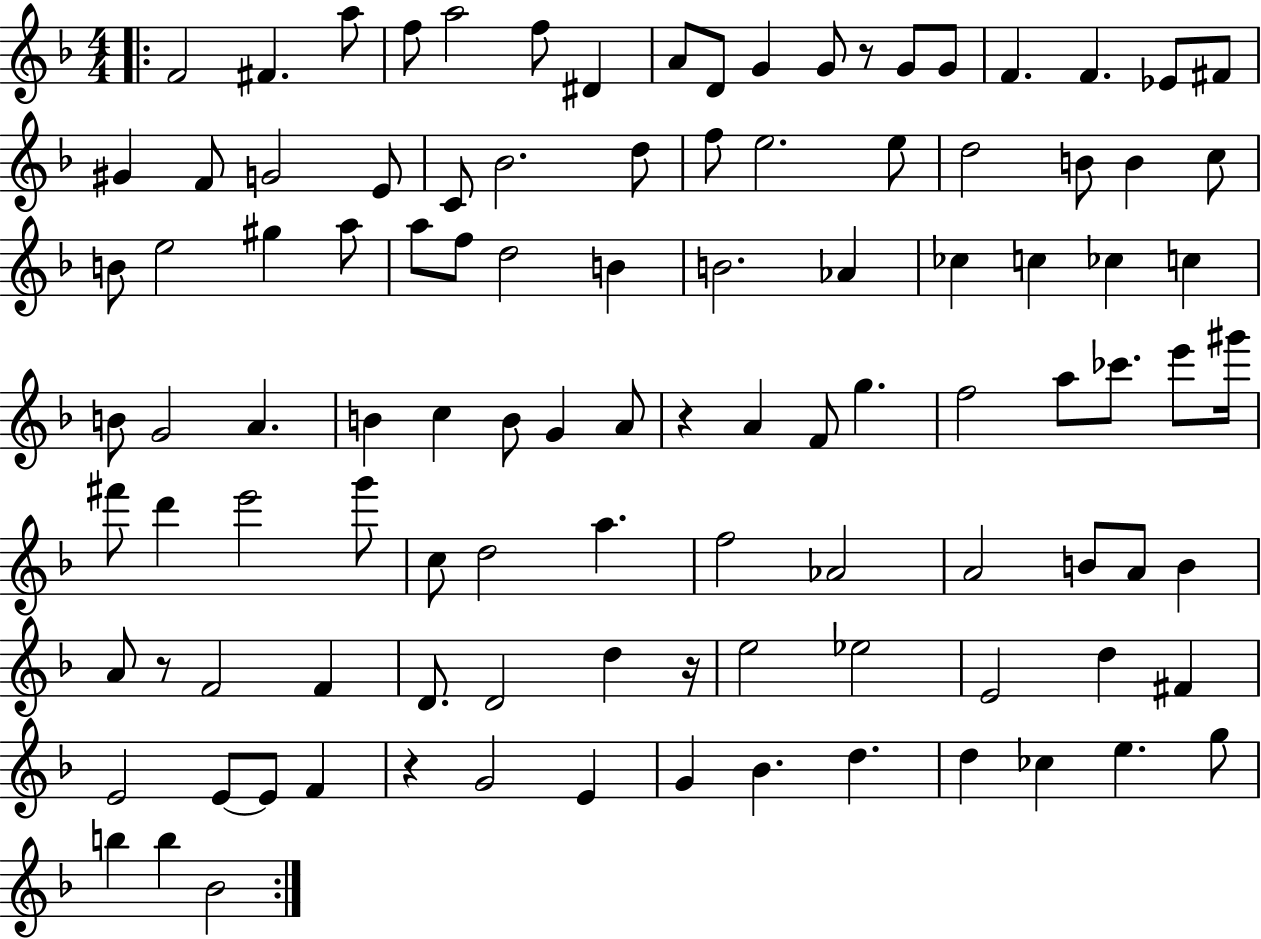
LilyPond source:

{
  \clef treble
  \numericTimeSignature
  \time 4/4
  \key f \major
  \repeat volta 2 { \bar ".|:" f'2 fis'4. a''8 | f''8 a''2 f''8 dis'4 | a'8 d'8 g'4 g'8 r8 g'8 g'8 | f'4. f'4. ees'8 fis'8 | \break gis'4 f'8 g'2 e'8 | c'8 bes'2. d''8 | f''8 e''2. e''8 | d''2 b'8 b'4 c''8 | \break b'8 e''2 gis''4 a''8 | a''8 f''8 d''2 b'4 | b'2. aes'4 | ces''4 c''4 ces''4 c''4 | \break b'8 g'2 a'4. | b'4 c''4 b'8 g'4 a'8 | r4 a'4 f'8 g''4. | f''2 a''8 ces'''8. e'''8 gis'''16 | \break fis'''8 d'''4 e'''2 g'''8 | c''8 d''2 a''4. | f''2 aes'2 | a'2 b'8 a'8 b'4 | \break a'8 r8 f'2 f'4 | d'8. d'2 d''4 r16 | e''2 ees''2 | e'2 d''4 fis'4 | \break e'2 e'8~ e'8 f'4 | r4 g'2 e'4 | g'4 bes'4. d''4. | d''4 ces''4 e''4. g''8 | \break b''4 b''4 bes'2 | }
}